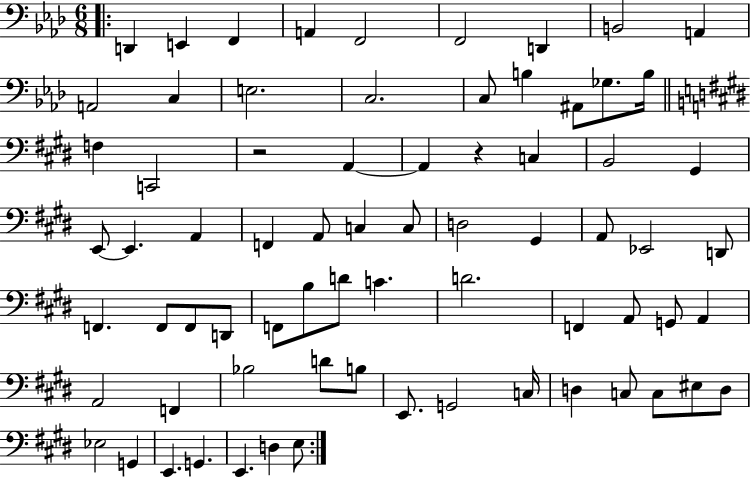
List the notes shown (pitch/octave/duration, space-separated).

D2/q E2/q F2/q A2/q F2/h F2/h D2/q B2/h A2/q A2/h C3/q E3/h. C3/h. C3/e B3/q A#2/e Gb3/e. B3/s F3/q C2/h R/h A2/q A2/q R/q C3/q B2/h G#2/q E2/e E2/q. A2/q F2/q A2/e C3/q C3/e D3/h G#2/q A2/e Eb2/h D2/e F2/q. F2/e F2/e D2/e F2/e B3/e D4/e C4/q. D4/h. F2/q A2/e G2/e A2/q A2/h F2/q Bb3/h D4/e B3/e E2/e. G2/h C3/s D3/q C3/e C3/e E#3/e D3/e Eb3/h G2/q E2/q. G2/q. E2/q. D3/q E3/e